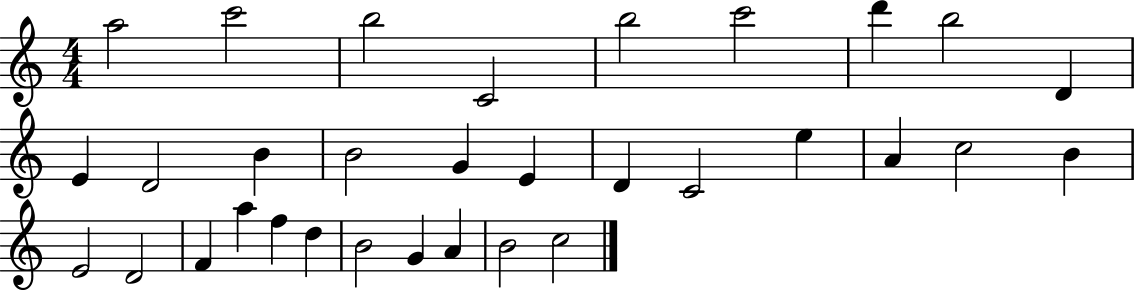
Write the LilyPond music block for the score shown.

{
  \clef treble
  \numericTimeSignature
  \time 4/4
  \key c \major
  a''2 c'''2 | b''2 c'2 | b''2 c'''2 | d'''4 b''2 d'4 | \break e'4 d'2 b'4 | b'2 g'4 e'4 | d'4 c'2 e''4 | a'4 c''2 b'4 | \break e'2 d'2 | f'4 a''4 f''4 d''4 | b'2 g'4 a'4 | b'2 c''2 | \break \bar "|."
}